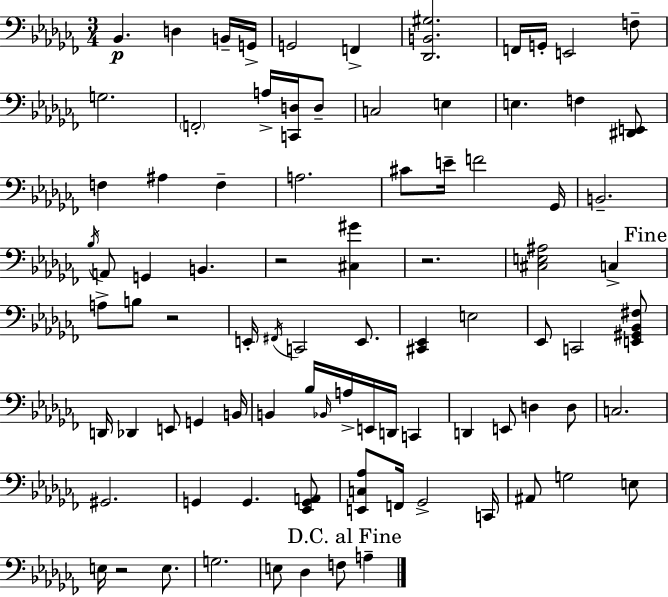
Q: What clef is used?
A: bass